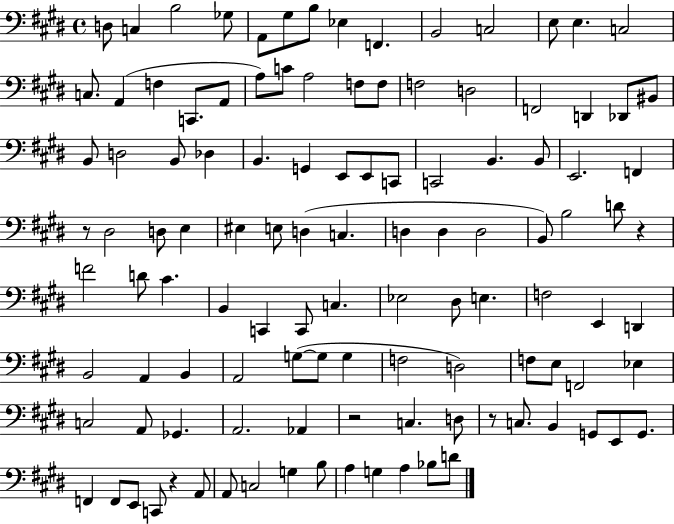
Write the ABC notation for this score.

X:1
T:
M:C
L:1/8
K:E clef=bass
=D, =C,2 B,4 _G, | A,, G, B, _E,2 =F,,3 | B,,4 =C,4 | E, E,3 =C,4 |
=C,3/2 (A,,2 =F,2 =C,,3/2 A,, | A,) =C A,4 =F, =F, | =F,4 =D,4 | =F,,4 =D,,2 _D,, ^B,, |
B,, =D,4 B,, _D,2 | B,,3 =G,,2 E,, E,, =C,, | =C,,4 B,,3 B,, | E,,6 =F,,2 |
z D,4 =D, E,2 | ^E,2 =E, (=D,2 =C,3 | =D,2 =D,2 =D,4 | B,,) B,4 =D z2 |
=F4 =D C3 | B,,2 =C,,2 =C,, =C,3 | _E,4 D, =E,3 | =F,4 E,,2 =D,,2 |
B,,4 A,,2 B,,2 | A,,4 (=G,- =G, =G,2 | =F,4 =D,4) | =F, E, =F,,4 _E,2 |
=C,4 A,, _G,,3 | A,,6 _A,,2 | z4 =C,3 =D, | z =C,3/2 B,,2 =G,, E,, =G,,3/2 |
=F,,2 =F,, E,, =C,, z2 A,, | A,, =C,4 =G,2 B, | A,2 =G,2 A,2 _B, =D |]